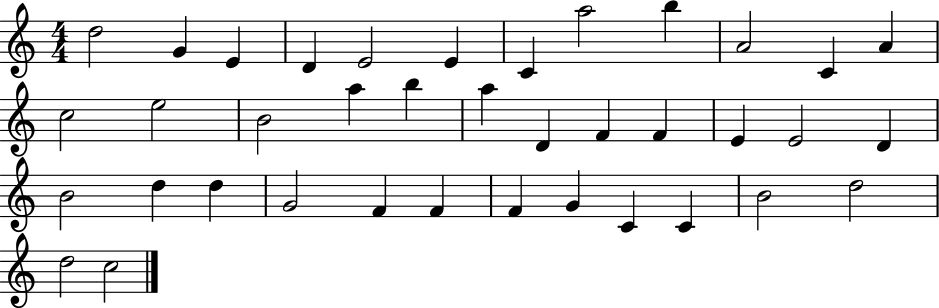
X:1
T:
M:4/4
L:1/8
K:C
d4 G2 E2 | D2 E4 E2 | C2 a4 b2 | A4 C2 A2 |
c4 e4 | B4 a2 b2 | a2 D2 F2 F2 | E2 E4 D2 |
B4 d2 d2 | G4 F2 F2 | F2 G2 C2 C2 | B4 d4 |
d4 c4 |]